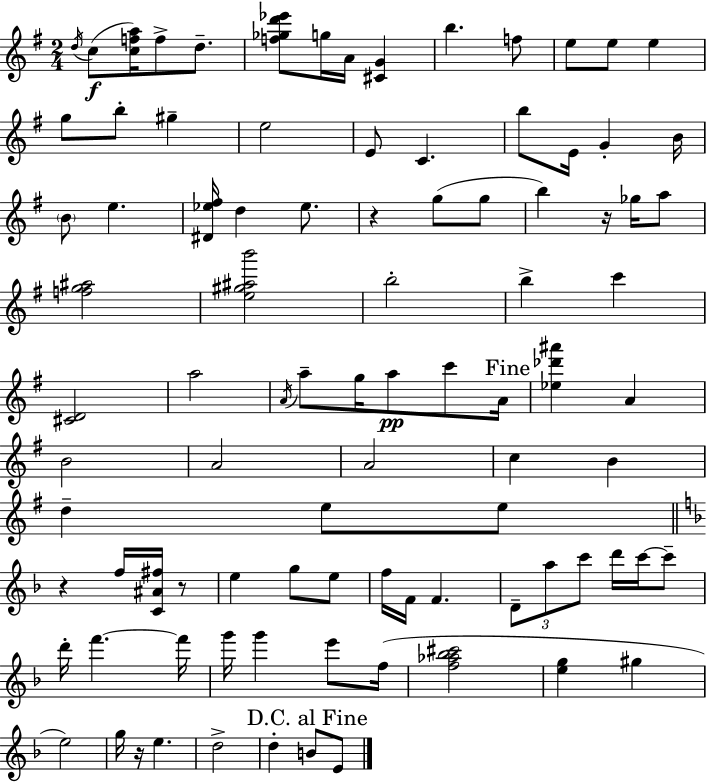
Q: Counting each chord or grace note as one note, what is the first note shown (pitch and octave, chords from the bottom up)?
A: D5